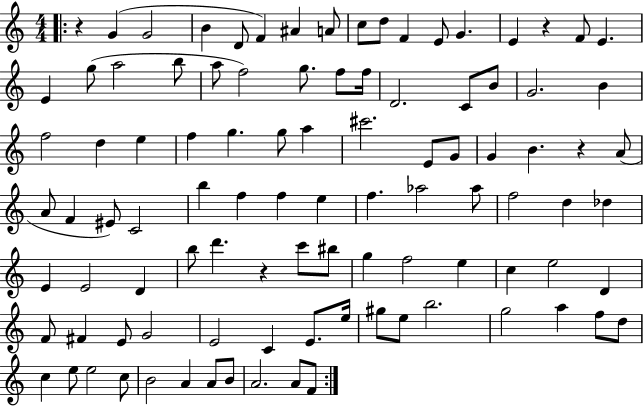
R/q G4/q G4/h B4/q D4/e F4/q A#4/q A4/e C5/e D5/e F4/q E4/e G4/q. E4/q R/q F4/e E4/q. E4/q G5/e A5/h B5/e A5/e F5/h G5/e. F5/e F5/s D4/h. C4/e B4/e G4/h. B4/q F5/h D5/q E5/q F5/q G5/q. G5/e A5/q C#6/h. E4/e G4/e G4/q B4/q. R/q A4/e A4/e F4/q E#4/e C4/h B5/q F5/q F5/q E5/q F5/q. Ab5/h Ab5/e F5/h D5/q Db5/q E4/q E4/h D4/q B5/e D6/q. R/q C6/e B#5/e G5/q F5/h E5/q C5/q E5/h D4/q F4/e F#4/q E4/e G4/h E4/h C4/q E4/e. E5/s G#5/e E5/e B5/h. G5/h A5/q F5/e D5/e C5/q E5/e E5/h C5/e B4/h A4/q A4/e B4/e A4/h. A4/e F4/e